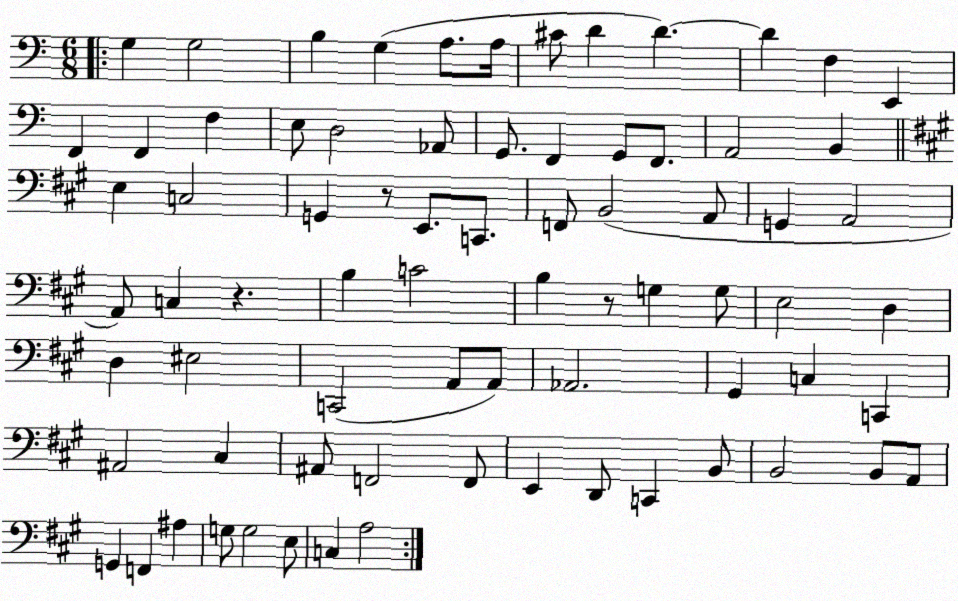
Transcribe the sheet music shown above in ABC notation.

X:1
T:
M:6/8
L:1/8
K:C clef=bass
|: G,2 G,4 | B,2 (G,2 A,3/2 A,/2 | ^C D2 D3-) | D2 F,2 E,,2 |
F,,2 F,,2 F,2 | E, D,4 _A,, | G,,3/2 F,,2 G,, F,,3/2 | A,,4 B,,2 ||
K:A clef=bass
E,2 =C,4 | =G,,2 z E,,3/2 =C,,3/2 | =F,, (B,,4 A,, | =G,,2 A,,4 |
A,,) =C,2 z3 | B,2 =C4 | B,2 z =G,2 =G, | E,4 D,2 |
D,2 ^E,4 | (=C,,4 A,, A,,) | _A,,6 | G,,2 =C,2 =C,,2 |
^A,,4 C,2 | ^A,, =F,,4 =F,, | E,,2 D,, =C,,2 B,, | B,,4 B,, A,, |
=G,,2 =F,,2 ^A,2 | =G, =G,4 E, | =C,2 A,4 :|